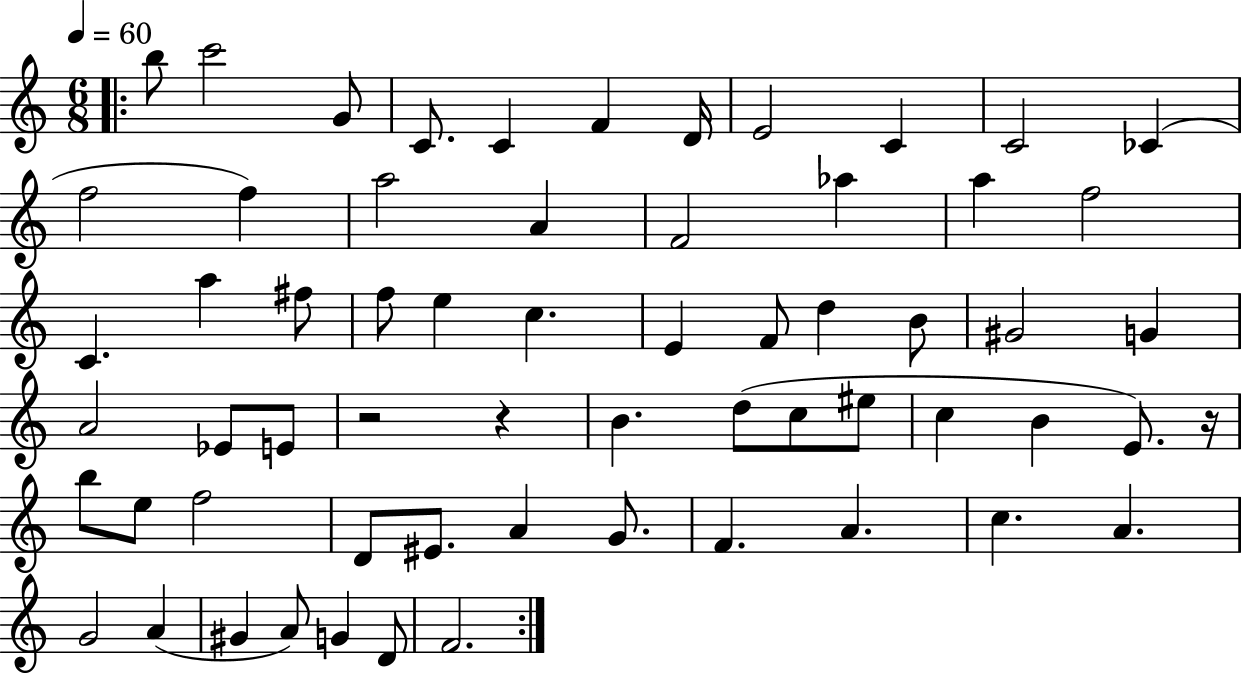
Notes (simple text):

B5/e C6/h G4/e C4/e. C4/q F4/q D4/s E4/h C4/q C4/h Cb4/q F5/h F5/q A5/h A4/q F4/h Ab5/q A5/q F5/h C4/q. A5/q F#5/e F5/e E5/q C5/q. E4/q F4/e D5/q B4/e G#4/h G4/q A4/h Eb4/e E4/e R/h R/q B4/q. D5/e C5/e E#5/e C5/q B4/q E4/e. R/s B5/e E5/e F5/h D4/e E#4/e. A4/q G4/e. F4/q. A4/q. C5/q. A4/q. G4/h A4/q G#4/q A4/e G4/q D4/e F4/h.